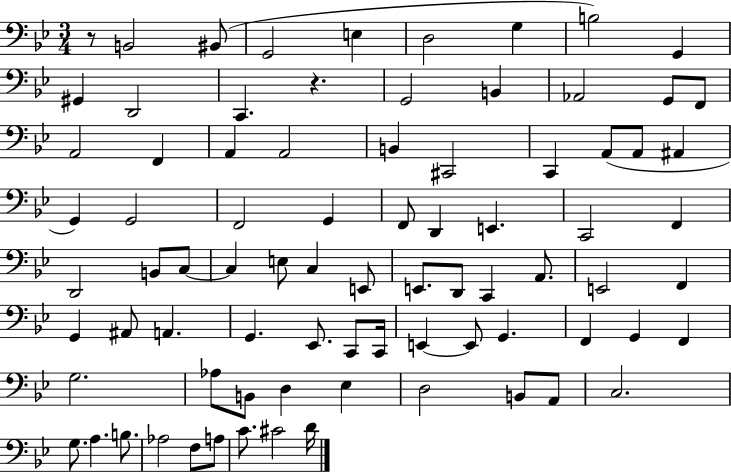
X:1
T:
M:3/4
L:1/8
K:Bb clef=bass
z =B,,4 (^B,, | G,,4 =E,2 | D,4 G,2 | =B,4) G,,2 |
^G,,2 D,,4 | C,,3 z3 | G,,4 =B,,2 | _A,,4 G,, F,, |
A,,4 F,,2 | A,,2 A,,4 | =B,,2 ^C,,4 | C,,2 (A,, A,, ^A,,2 |
G,,2) G,,4 | F,,4 G,,2 | F,, D,,2 =E,,3 | C,,4 F,,2 |
D,,4 =B,, C,- | C,2 =E, C,2 =E,, | =E,,3/2 D,, C,,2 A,,3/2 | =E,,4 F,,2 |
G,,2 ^A,, =A,,3 | G,,3 E,,3/2 C,, C,,/2 | =E,,2- =E,, G,,3 | F,,2 G,,2 F,,2 |
G,6 | _A, =B,, D,2 E,2 | D,4 =B,, A,, | C,6 |
G,3/2 A,3 =B,3/2 | _A,4 F, =A, | C3/2 ^C4 D/2 |]